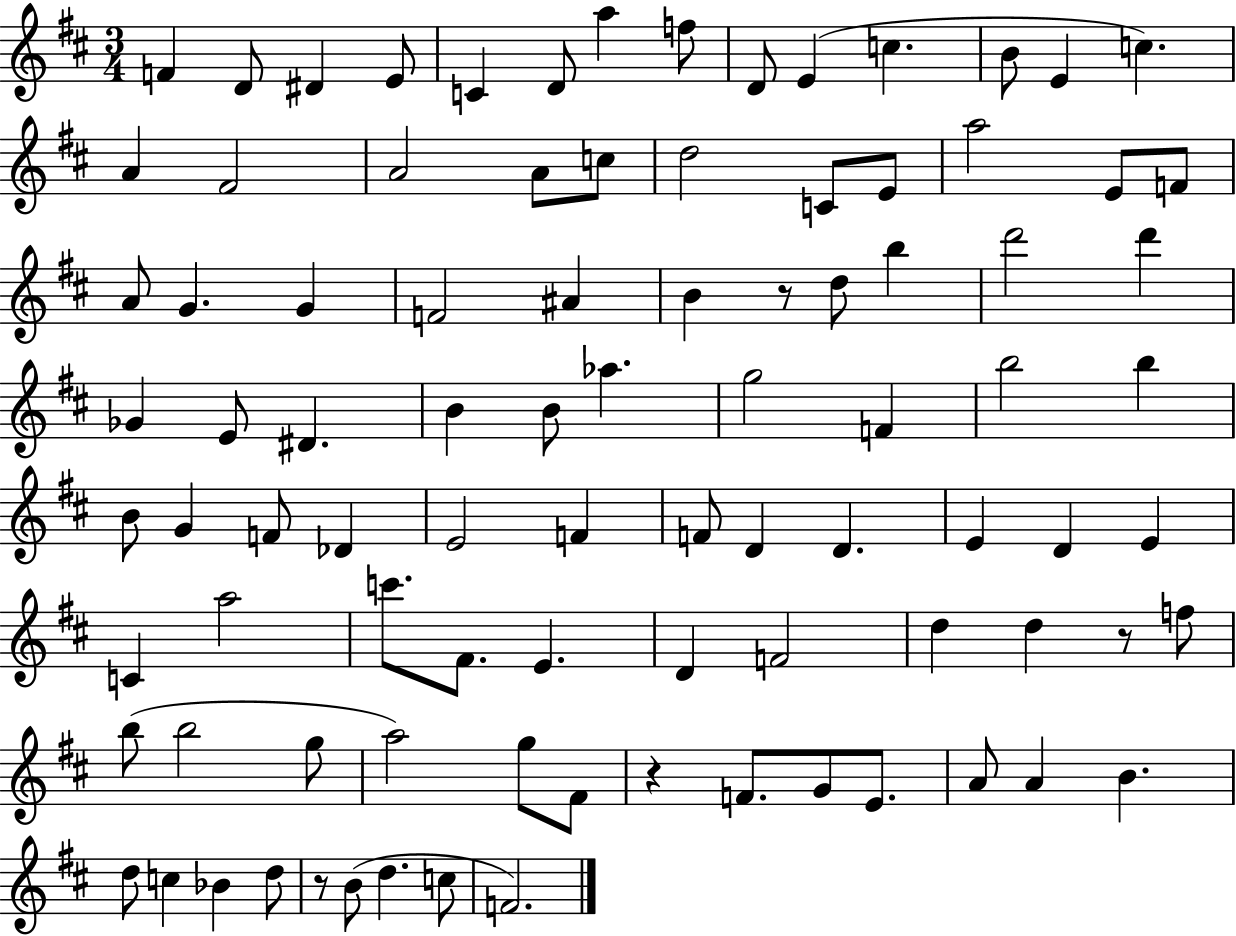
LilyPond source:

{
  \clef treble
  \numericTimeSignature
  \time 3/4
  \key d \major
  f'4 d'8 dis'4 e'8 | c'4 d'8 a''4 f''8 | d'8 e'4( c''4. | b'8 e'4 c''4.) | \break a'4 fis'2 | a'2 a'8 c''8 | d''2 c'8 e'8 | a''2 e'8 f'8 | \break a'8 g'4. g'4 | f'2 ais'4 | b'4 r8 d''8 b''4 | d'''2 d'''4 | \break ges'4 e'8 dis'4. | b'4 b'8 aes''4. | g''2 f'4 | b''2 b''4 | \break b'8 g'4 f'8 des'4 | e'2 f'4 | f'8 d'4 d'4. | e'4 d'4 e'4 | \break c'4 a''2 | c'''8. fis'8. e'4. | d'4 f'2 | d''4 d''4 r8 f''8 | \break b''8( b''2 g''8 | a''2) g''8 fis'8 | r4 f'8. g'8 e'8. | a'8 a'4 b'4. | \break d''8 c''4 bes'4 d''8 | r8 b'8( d''4. c''8 | f'2.) | \bar "|."
}